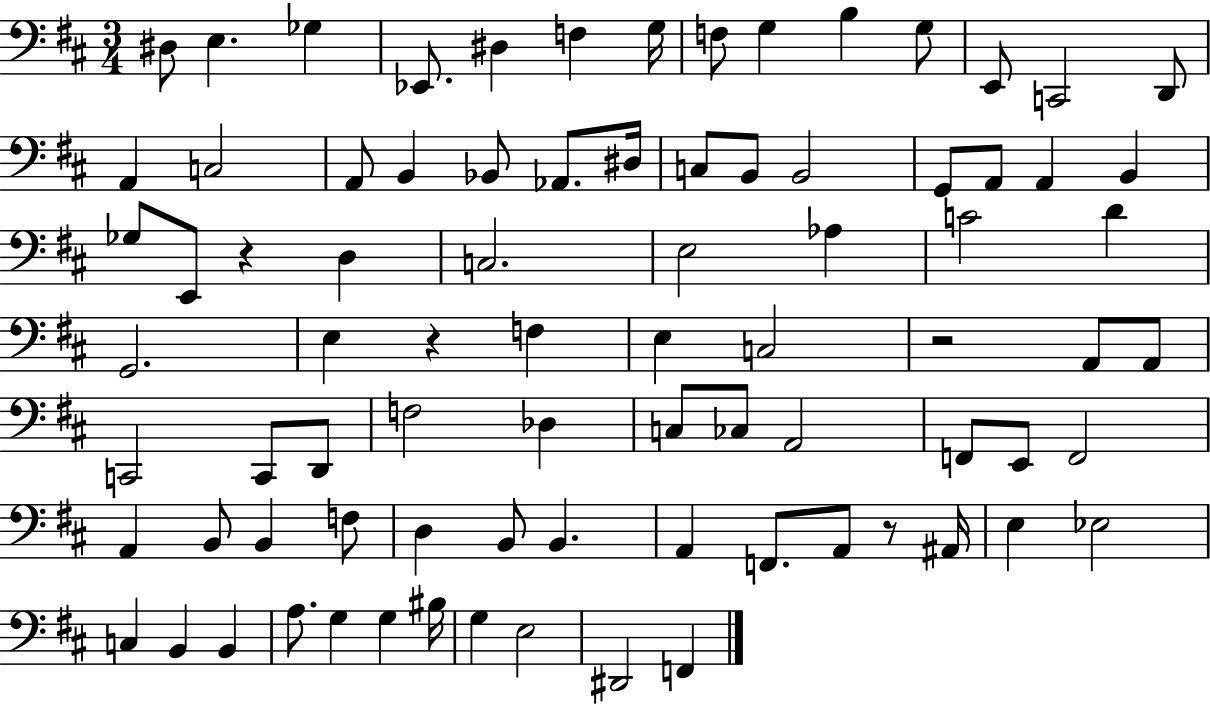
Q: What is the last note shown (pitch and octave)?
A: F2